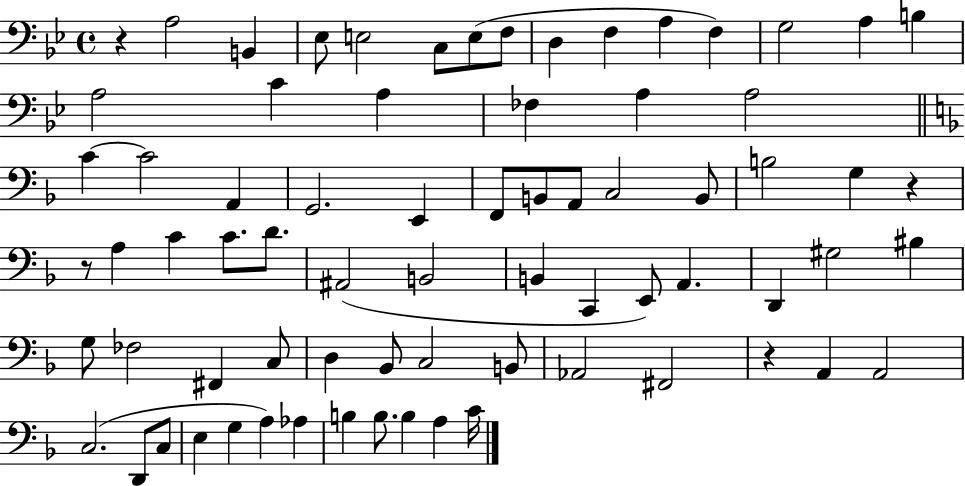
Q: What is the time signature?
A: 4/4